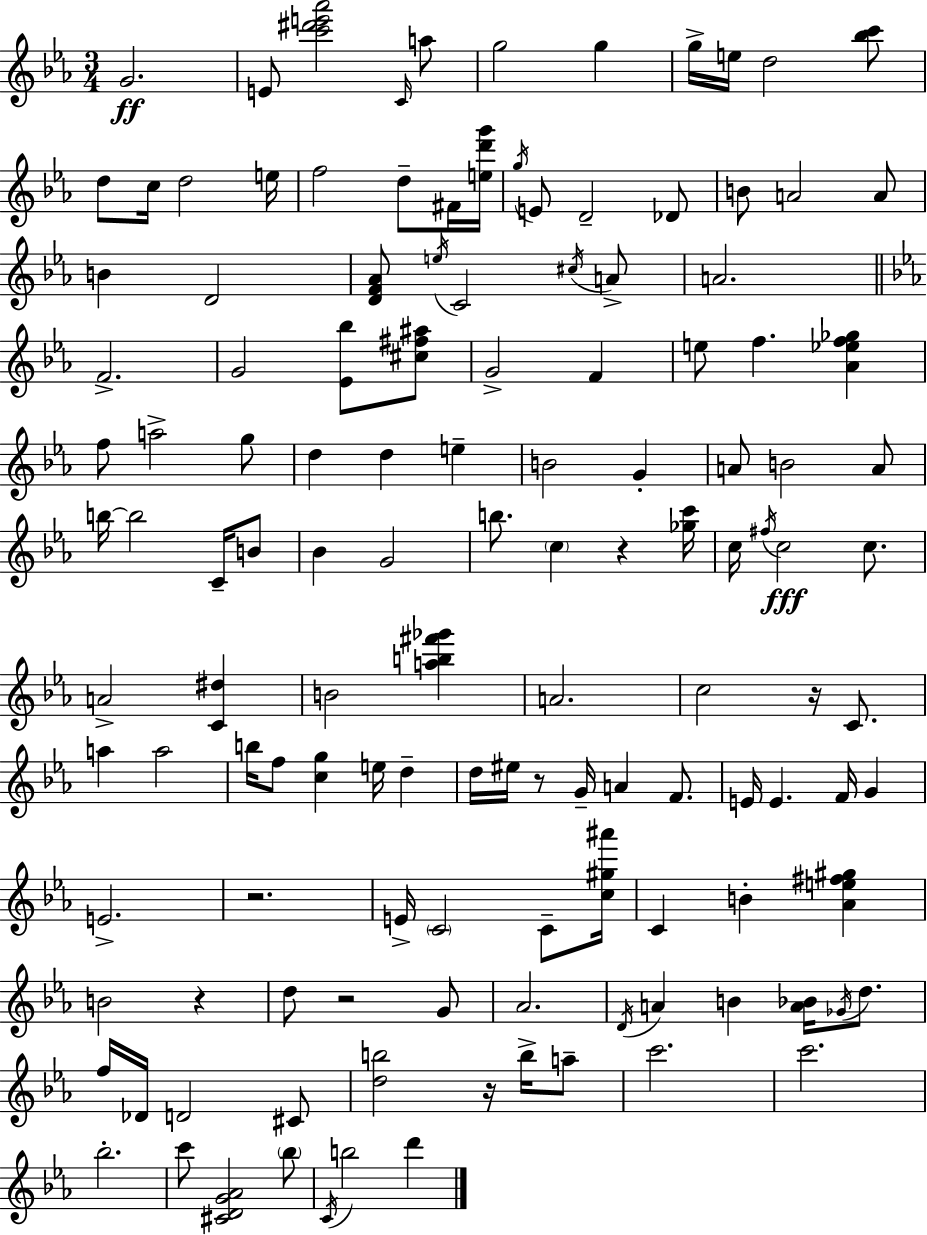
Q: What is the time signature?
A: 3/4